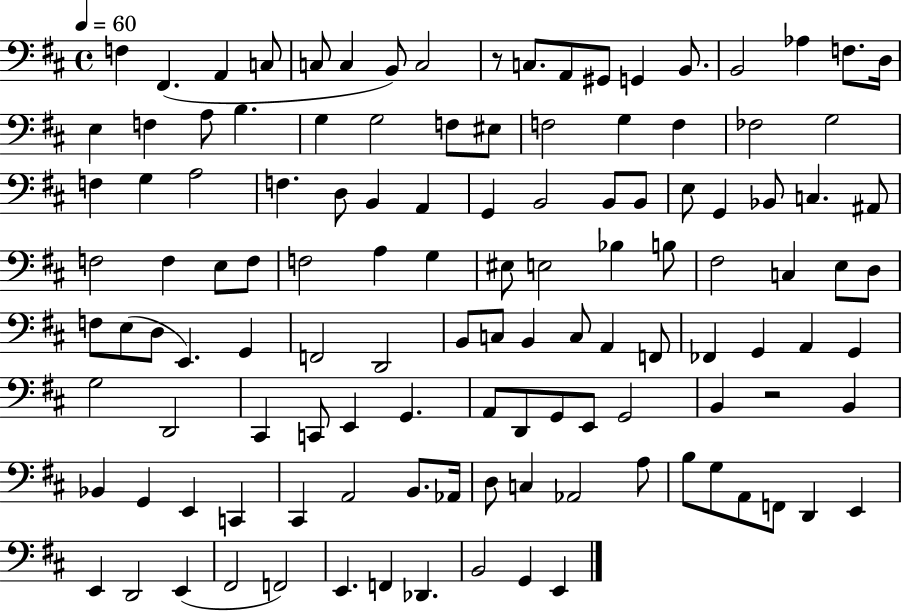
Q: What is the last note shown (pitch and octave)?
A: E2